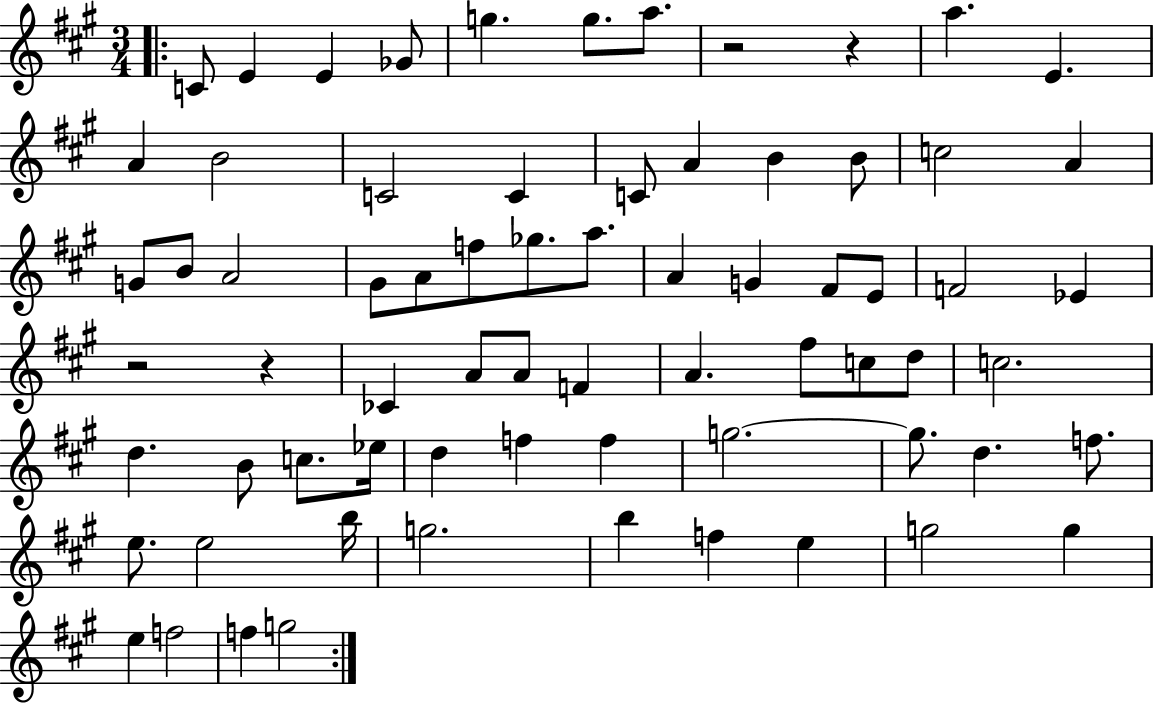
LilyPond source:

{
  \clef treble
  \numericTimeSignature
  \time 3/4
  \key a \major
  \repeat volta 2 { \bar ".|:" c'8 e'4 e'4 ges'8 | g''4. g''8. a''8. | r2 r4 | a''4. e'4. | \break a'4 b'2 | c'2 c'4 | c'8 a'4 b'4 b'8 | c''2 a'4 | \break g'8 b'8 a'2 | gis'8 a'8 f''8 ges''8. a''8. | a'4 g'4 fis'8 e'8 | f'2 ees'4 | \break r2 r4 | ces'4 a'8 a'8 f'4 | a'4. fis''8 c''8 d''8 | c''2. | \break d''4. b'8 c''8. ees''16 | d''4 f''4 f''4 | g''2.~ | g''8. d''4. f''8. | \break e''8. e''2 b''16 | g''2. | b''4 f''4 e''4 | g''2 g''4 | \break e''4 f''2 | f''4 g''2 | }
}